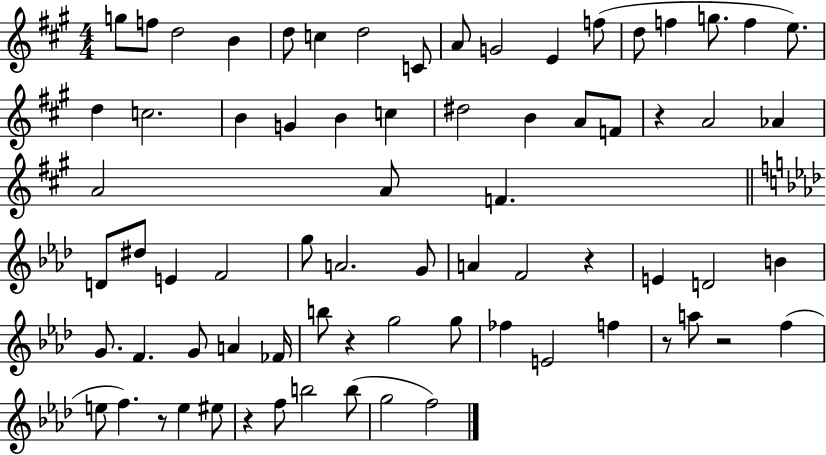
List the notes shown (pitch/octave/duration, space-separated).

G5/e F5/e D5/h B4/q D5/e C5/q D5/h C4/e A4/e G4/h E4/q F5/e D5/e F5/q G5/e. F5/q E5/e. D5/q C5/h. B4/q G4/q B4/q C5/q D#5/h B4/q A4/e F4/e R/q A4/h Ab4/q A4/h A4/e F4/q. D4/e D#5/e E4/q F4/h G5/e A4/h. G4/e A4/q F4/h R/q E4/q D4/h B4/q G4/e. F4/q. G4/e A4/q Fb4/s B5/e R/q G5/h G5/e Fb5/q E4/h F5/q R/e A5/e R/h F5/q E5/e F5/q. R/e E5/q E#5/e R/q F5/e B5/h B5/e G5/h F5/h